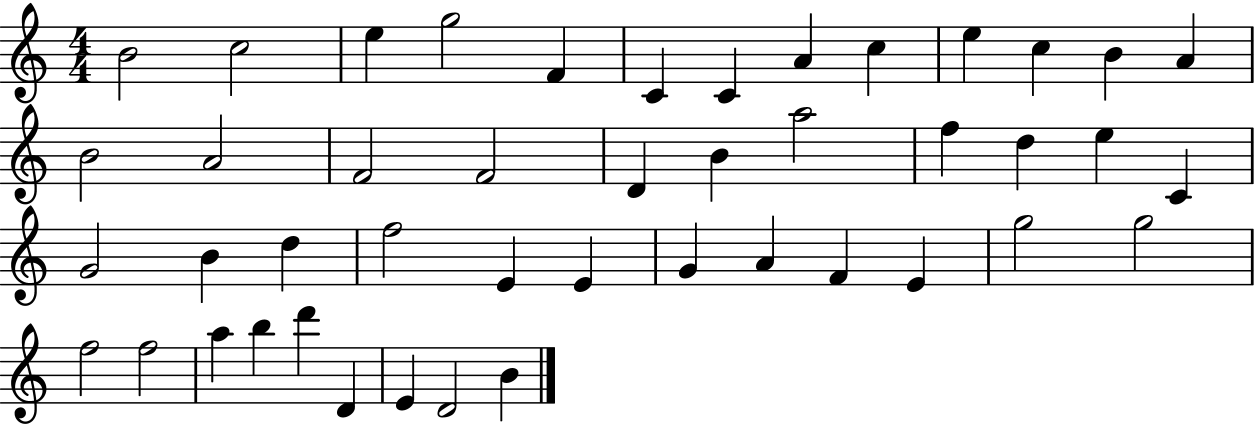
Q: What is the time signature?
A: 4/4